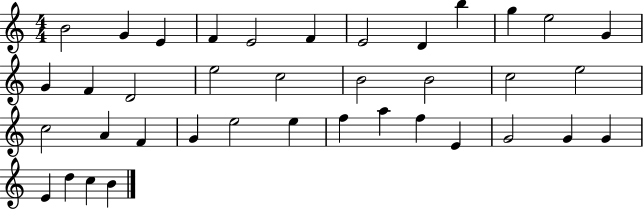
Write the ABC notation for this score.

X:1
T:
M:4/4
L:1/8
K:C
B4 G2 E2 | F2 E4 F2 | E4 D2 b2 | g2 e4 G2 |
G2 F2 D4 | e4 c4 | B4 B4 | c4 e4 |
c4 A2 F2 | G2 e4 e2 | f2 a2 f2 E2 | G4 G2 G2 |
E2 d2 c2 B2 |]